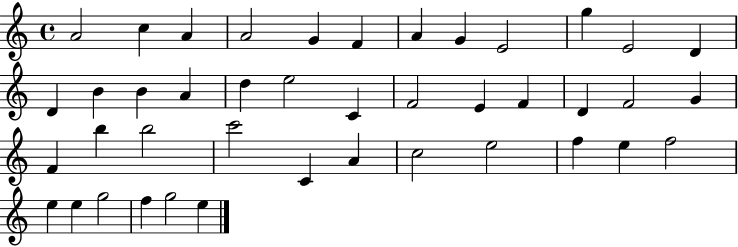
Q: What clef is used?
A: treble